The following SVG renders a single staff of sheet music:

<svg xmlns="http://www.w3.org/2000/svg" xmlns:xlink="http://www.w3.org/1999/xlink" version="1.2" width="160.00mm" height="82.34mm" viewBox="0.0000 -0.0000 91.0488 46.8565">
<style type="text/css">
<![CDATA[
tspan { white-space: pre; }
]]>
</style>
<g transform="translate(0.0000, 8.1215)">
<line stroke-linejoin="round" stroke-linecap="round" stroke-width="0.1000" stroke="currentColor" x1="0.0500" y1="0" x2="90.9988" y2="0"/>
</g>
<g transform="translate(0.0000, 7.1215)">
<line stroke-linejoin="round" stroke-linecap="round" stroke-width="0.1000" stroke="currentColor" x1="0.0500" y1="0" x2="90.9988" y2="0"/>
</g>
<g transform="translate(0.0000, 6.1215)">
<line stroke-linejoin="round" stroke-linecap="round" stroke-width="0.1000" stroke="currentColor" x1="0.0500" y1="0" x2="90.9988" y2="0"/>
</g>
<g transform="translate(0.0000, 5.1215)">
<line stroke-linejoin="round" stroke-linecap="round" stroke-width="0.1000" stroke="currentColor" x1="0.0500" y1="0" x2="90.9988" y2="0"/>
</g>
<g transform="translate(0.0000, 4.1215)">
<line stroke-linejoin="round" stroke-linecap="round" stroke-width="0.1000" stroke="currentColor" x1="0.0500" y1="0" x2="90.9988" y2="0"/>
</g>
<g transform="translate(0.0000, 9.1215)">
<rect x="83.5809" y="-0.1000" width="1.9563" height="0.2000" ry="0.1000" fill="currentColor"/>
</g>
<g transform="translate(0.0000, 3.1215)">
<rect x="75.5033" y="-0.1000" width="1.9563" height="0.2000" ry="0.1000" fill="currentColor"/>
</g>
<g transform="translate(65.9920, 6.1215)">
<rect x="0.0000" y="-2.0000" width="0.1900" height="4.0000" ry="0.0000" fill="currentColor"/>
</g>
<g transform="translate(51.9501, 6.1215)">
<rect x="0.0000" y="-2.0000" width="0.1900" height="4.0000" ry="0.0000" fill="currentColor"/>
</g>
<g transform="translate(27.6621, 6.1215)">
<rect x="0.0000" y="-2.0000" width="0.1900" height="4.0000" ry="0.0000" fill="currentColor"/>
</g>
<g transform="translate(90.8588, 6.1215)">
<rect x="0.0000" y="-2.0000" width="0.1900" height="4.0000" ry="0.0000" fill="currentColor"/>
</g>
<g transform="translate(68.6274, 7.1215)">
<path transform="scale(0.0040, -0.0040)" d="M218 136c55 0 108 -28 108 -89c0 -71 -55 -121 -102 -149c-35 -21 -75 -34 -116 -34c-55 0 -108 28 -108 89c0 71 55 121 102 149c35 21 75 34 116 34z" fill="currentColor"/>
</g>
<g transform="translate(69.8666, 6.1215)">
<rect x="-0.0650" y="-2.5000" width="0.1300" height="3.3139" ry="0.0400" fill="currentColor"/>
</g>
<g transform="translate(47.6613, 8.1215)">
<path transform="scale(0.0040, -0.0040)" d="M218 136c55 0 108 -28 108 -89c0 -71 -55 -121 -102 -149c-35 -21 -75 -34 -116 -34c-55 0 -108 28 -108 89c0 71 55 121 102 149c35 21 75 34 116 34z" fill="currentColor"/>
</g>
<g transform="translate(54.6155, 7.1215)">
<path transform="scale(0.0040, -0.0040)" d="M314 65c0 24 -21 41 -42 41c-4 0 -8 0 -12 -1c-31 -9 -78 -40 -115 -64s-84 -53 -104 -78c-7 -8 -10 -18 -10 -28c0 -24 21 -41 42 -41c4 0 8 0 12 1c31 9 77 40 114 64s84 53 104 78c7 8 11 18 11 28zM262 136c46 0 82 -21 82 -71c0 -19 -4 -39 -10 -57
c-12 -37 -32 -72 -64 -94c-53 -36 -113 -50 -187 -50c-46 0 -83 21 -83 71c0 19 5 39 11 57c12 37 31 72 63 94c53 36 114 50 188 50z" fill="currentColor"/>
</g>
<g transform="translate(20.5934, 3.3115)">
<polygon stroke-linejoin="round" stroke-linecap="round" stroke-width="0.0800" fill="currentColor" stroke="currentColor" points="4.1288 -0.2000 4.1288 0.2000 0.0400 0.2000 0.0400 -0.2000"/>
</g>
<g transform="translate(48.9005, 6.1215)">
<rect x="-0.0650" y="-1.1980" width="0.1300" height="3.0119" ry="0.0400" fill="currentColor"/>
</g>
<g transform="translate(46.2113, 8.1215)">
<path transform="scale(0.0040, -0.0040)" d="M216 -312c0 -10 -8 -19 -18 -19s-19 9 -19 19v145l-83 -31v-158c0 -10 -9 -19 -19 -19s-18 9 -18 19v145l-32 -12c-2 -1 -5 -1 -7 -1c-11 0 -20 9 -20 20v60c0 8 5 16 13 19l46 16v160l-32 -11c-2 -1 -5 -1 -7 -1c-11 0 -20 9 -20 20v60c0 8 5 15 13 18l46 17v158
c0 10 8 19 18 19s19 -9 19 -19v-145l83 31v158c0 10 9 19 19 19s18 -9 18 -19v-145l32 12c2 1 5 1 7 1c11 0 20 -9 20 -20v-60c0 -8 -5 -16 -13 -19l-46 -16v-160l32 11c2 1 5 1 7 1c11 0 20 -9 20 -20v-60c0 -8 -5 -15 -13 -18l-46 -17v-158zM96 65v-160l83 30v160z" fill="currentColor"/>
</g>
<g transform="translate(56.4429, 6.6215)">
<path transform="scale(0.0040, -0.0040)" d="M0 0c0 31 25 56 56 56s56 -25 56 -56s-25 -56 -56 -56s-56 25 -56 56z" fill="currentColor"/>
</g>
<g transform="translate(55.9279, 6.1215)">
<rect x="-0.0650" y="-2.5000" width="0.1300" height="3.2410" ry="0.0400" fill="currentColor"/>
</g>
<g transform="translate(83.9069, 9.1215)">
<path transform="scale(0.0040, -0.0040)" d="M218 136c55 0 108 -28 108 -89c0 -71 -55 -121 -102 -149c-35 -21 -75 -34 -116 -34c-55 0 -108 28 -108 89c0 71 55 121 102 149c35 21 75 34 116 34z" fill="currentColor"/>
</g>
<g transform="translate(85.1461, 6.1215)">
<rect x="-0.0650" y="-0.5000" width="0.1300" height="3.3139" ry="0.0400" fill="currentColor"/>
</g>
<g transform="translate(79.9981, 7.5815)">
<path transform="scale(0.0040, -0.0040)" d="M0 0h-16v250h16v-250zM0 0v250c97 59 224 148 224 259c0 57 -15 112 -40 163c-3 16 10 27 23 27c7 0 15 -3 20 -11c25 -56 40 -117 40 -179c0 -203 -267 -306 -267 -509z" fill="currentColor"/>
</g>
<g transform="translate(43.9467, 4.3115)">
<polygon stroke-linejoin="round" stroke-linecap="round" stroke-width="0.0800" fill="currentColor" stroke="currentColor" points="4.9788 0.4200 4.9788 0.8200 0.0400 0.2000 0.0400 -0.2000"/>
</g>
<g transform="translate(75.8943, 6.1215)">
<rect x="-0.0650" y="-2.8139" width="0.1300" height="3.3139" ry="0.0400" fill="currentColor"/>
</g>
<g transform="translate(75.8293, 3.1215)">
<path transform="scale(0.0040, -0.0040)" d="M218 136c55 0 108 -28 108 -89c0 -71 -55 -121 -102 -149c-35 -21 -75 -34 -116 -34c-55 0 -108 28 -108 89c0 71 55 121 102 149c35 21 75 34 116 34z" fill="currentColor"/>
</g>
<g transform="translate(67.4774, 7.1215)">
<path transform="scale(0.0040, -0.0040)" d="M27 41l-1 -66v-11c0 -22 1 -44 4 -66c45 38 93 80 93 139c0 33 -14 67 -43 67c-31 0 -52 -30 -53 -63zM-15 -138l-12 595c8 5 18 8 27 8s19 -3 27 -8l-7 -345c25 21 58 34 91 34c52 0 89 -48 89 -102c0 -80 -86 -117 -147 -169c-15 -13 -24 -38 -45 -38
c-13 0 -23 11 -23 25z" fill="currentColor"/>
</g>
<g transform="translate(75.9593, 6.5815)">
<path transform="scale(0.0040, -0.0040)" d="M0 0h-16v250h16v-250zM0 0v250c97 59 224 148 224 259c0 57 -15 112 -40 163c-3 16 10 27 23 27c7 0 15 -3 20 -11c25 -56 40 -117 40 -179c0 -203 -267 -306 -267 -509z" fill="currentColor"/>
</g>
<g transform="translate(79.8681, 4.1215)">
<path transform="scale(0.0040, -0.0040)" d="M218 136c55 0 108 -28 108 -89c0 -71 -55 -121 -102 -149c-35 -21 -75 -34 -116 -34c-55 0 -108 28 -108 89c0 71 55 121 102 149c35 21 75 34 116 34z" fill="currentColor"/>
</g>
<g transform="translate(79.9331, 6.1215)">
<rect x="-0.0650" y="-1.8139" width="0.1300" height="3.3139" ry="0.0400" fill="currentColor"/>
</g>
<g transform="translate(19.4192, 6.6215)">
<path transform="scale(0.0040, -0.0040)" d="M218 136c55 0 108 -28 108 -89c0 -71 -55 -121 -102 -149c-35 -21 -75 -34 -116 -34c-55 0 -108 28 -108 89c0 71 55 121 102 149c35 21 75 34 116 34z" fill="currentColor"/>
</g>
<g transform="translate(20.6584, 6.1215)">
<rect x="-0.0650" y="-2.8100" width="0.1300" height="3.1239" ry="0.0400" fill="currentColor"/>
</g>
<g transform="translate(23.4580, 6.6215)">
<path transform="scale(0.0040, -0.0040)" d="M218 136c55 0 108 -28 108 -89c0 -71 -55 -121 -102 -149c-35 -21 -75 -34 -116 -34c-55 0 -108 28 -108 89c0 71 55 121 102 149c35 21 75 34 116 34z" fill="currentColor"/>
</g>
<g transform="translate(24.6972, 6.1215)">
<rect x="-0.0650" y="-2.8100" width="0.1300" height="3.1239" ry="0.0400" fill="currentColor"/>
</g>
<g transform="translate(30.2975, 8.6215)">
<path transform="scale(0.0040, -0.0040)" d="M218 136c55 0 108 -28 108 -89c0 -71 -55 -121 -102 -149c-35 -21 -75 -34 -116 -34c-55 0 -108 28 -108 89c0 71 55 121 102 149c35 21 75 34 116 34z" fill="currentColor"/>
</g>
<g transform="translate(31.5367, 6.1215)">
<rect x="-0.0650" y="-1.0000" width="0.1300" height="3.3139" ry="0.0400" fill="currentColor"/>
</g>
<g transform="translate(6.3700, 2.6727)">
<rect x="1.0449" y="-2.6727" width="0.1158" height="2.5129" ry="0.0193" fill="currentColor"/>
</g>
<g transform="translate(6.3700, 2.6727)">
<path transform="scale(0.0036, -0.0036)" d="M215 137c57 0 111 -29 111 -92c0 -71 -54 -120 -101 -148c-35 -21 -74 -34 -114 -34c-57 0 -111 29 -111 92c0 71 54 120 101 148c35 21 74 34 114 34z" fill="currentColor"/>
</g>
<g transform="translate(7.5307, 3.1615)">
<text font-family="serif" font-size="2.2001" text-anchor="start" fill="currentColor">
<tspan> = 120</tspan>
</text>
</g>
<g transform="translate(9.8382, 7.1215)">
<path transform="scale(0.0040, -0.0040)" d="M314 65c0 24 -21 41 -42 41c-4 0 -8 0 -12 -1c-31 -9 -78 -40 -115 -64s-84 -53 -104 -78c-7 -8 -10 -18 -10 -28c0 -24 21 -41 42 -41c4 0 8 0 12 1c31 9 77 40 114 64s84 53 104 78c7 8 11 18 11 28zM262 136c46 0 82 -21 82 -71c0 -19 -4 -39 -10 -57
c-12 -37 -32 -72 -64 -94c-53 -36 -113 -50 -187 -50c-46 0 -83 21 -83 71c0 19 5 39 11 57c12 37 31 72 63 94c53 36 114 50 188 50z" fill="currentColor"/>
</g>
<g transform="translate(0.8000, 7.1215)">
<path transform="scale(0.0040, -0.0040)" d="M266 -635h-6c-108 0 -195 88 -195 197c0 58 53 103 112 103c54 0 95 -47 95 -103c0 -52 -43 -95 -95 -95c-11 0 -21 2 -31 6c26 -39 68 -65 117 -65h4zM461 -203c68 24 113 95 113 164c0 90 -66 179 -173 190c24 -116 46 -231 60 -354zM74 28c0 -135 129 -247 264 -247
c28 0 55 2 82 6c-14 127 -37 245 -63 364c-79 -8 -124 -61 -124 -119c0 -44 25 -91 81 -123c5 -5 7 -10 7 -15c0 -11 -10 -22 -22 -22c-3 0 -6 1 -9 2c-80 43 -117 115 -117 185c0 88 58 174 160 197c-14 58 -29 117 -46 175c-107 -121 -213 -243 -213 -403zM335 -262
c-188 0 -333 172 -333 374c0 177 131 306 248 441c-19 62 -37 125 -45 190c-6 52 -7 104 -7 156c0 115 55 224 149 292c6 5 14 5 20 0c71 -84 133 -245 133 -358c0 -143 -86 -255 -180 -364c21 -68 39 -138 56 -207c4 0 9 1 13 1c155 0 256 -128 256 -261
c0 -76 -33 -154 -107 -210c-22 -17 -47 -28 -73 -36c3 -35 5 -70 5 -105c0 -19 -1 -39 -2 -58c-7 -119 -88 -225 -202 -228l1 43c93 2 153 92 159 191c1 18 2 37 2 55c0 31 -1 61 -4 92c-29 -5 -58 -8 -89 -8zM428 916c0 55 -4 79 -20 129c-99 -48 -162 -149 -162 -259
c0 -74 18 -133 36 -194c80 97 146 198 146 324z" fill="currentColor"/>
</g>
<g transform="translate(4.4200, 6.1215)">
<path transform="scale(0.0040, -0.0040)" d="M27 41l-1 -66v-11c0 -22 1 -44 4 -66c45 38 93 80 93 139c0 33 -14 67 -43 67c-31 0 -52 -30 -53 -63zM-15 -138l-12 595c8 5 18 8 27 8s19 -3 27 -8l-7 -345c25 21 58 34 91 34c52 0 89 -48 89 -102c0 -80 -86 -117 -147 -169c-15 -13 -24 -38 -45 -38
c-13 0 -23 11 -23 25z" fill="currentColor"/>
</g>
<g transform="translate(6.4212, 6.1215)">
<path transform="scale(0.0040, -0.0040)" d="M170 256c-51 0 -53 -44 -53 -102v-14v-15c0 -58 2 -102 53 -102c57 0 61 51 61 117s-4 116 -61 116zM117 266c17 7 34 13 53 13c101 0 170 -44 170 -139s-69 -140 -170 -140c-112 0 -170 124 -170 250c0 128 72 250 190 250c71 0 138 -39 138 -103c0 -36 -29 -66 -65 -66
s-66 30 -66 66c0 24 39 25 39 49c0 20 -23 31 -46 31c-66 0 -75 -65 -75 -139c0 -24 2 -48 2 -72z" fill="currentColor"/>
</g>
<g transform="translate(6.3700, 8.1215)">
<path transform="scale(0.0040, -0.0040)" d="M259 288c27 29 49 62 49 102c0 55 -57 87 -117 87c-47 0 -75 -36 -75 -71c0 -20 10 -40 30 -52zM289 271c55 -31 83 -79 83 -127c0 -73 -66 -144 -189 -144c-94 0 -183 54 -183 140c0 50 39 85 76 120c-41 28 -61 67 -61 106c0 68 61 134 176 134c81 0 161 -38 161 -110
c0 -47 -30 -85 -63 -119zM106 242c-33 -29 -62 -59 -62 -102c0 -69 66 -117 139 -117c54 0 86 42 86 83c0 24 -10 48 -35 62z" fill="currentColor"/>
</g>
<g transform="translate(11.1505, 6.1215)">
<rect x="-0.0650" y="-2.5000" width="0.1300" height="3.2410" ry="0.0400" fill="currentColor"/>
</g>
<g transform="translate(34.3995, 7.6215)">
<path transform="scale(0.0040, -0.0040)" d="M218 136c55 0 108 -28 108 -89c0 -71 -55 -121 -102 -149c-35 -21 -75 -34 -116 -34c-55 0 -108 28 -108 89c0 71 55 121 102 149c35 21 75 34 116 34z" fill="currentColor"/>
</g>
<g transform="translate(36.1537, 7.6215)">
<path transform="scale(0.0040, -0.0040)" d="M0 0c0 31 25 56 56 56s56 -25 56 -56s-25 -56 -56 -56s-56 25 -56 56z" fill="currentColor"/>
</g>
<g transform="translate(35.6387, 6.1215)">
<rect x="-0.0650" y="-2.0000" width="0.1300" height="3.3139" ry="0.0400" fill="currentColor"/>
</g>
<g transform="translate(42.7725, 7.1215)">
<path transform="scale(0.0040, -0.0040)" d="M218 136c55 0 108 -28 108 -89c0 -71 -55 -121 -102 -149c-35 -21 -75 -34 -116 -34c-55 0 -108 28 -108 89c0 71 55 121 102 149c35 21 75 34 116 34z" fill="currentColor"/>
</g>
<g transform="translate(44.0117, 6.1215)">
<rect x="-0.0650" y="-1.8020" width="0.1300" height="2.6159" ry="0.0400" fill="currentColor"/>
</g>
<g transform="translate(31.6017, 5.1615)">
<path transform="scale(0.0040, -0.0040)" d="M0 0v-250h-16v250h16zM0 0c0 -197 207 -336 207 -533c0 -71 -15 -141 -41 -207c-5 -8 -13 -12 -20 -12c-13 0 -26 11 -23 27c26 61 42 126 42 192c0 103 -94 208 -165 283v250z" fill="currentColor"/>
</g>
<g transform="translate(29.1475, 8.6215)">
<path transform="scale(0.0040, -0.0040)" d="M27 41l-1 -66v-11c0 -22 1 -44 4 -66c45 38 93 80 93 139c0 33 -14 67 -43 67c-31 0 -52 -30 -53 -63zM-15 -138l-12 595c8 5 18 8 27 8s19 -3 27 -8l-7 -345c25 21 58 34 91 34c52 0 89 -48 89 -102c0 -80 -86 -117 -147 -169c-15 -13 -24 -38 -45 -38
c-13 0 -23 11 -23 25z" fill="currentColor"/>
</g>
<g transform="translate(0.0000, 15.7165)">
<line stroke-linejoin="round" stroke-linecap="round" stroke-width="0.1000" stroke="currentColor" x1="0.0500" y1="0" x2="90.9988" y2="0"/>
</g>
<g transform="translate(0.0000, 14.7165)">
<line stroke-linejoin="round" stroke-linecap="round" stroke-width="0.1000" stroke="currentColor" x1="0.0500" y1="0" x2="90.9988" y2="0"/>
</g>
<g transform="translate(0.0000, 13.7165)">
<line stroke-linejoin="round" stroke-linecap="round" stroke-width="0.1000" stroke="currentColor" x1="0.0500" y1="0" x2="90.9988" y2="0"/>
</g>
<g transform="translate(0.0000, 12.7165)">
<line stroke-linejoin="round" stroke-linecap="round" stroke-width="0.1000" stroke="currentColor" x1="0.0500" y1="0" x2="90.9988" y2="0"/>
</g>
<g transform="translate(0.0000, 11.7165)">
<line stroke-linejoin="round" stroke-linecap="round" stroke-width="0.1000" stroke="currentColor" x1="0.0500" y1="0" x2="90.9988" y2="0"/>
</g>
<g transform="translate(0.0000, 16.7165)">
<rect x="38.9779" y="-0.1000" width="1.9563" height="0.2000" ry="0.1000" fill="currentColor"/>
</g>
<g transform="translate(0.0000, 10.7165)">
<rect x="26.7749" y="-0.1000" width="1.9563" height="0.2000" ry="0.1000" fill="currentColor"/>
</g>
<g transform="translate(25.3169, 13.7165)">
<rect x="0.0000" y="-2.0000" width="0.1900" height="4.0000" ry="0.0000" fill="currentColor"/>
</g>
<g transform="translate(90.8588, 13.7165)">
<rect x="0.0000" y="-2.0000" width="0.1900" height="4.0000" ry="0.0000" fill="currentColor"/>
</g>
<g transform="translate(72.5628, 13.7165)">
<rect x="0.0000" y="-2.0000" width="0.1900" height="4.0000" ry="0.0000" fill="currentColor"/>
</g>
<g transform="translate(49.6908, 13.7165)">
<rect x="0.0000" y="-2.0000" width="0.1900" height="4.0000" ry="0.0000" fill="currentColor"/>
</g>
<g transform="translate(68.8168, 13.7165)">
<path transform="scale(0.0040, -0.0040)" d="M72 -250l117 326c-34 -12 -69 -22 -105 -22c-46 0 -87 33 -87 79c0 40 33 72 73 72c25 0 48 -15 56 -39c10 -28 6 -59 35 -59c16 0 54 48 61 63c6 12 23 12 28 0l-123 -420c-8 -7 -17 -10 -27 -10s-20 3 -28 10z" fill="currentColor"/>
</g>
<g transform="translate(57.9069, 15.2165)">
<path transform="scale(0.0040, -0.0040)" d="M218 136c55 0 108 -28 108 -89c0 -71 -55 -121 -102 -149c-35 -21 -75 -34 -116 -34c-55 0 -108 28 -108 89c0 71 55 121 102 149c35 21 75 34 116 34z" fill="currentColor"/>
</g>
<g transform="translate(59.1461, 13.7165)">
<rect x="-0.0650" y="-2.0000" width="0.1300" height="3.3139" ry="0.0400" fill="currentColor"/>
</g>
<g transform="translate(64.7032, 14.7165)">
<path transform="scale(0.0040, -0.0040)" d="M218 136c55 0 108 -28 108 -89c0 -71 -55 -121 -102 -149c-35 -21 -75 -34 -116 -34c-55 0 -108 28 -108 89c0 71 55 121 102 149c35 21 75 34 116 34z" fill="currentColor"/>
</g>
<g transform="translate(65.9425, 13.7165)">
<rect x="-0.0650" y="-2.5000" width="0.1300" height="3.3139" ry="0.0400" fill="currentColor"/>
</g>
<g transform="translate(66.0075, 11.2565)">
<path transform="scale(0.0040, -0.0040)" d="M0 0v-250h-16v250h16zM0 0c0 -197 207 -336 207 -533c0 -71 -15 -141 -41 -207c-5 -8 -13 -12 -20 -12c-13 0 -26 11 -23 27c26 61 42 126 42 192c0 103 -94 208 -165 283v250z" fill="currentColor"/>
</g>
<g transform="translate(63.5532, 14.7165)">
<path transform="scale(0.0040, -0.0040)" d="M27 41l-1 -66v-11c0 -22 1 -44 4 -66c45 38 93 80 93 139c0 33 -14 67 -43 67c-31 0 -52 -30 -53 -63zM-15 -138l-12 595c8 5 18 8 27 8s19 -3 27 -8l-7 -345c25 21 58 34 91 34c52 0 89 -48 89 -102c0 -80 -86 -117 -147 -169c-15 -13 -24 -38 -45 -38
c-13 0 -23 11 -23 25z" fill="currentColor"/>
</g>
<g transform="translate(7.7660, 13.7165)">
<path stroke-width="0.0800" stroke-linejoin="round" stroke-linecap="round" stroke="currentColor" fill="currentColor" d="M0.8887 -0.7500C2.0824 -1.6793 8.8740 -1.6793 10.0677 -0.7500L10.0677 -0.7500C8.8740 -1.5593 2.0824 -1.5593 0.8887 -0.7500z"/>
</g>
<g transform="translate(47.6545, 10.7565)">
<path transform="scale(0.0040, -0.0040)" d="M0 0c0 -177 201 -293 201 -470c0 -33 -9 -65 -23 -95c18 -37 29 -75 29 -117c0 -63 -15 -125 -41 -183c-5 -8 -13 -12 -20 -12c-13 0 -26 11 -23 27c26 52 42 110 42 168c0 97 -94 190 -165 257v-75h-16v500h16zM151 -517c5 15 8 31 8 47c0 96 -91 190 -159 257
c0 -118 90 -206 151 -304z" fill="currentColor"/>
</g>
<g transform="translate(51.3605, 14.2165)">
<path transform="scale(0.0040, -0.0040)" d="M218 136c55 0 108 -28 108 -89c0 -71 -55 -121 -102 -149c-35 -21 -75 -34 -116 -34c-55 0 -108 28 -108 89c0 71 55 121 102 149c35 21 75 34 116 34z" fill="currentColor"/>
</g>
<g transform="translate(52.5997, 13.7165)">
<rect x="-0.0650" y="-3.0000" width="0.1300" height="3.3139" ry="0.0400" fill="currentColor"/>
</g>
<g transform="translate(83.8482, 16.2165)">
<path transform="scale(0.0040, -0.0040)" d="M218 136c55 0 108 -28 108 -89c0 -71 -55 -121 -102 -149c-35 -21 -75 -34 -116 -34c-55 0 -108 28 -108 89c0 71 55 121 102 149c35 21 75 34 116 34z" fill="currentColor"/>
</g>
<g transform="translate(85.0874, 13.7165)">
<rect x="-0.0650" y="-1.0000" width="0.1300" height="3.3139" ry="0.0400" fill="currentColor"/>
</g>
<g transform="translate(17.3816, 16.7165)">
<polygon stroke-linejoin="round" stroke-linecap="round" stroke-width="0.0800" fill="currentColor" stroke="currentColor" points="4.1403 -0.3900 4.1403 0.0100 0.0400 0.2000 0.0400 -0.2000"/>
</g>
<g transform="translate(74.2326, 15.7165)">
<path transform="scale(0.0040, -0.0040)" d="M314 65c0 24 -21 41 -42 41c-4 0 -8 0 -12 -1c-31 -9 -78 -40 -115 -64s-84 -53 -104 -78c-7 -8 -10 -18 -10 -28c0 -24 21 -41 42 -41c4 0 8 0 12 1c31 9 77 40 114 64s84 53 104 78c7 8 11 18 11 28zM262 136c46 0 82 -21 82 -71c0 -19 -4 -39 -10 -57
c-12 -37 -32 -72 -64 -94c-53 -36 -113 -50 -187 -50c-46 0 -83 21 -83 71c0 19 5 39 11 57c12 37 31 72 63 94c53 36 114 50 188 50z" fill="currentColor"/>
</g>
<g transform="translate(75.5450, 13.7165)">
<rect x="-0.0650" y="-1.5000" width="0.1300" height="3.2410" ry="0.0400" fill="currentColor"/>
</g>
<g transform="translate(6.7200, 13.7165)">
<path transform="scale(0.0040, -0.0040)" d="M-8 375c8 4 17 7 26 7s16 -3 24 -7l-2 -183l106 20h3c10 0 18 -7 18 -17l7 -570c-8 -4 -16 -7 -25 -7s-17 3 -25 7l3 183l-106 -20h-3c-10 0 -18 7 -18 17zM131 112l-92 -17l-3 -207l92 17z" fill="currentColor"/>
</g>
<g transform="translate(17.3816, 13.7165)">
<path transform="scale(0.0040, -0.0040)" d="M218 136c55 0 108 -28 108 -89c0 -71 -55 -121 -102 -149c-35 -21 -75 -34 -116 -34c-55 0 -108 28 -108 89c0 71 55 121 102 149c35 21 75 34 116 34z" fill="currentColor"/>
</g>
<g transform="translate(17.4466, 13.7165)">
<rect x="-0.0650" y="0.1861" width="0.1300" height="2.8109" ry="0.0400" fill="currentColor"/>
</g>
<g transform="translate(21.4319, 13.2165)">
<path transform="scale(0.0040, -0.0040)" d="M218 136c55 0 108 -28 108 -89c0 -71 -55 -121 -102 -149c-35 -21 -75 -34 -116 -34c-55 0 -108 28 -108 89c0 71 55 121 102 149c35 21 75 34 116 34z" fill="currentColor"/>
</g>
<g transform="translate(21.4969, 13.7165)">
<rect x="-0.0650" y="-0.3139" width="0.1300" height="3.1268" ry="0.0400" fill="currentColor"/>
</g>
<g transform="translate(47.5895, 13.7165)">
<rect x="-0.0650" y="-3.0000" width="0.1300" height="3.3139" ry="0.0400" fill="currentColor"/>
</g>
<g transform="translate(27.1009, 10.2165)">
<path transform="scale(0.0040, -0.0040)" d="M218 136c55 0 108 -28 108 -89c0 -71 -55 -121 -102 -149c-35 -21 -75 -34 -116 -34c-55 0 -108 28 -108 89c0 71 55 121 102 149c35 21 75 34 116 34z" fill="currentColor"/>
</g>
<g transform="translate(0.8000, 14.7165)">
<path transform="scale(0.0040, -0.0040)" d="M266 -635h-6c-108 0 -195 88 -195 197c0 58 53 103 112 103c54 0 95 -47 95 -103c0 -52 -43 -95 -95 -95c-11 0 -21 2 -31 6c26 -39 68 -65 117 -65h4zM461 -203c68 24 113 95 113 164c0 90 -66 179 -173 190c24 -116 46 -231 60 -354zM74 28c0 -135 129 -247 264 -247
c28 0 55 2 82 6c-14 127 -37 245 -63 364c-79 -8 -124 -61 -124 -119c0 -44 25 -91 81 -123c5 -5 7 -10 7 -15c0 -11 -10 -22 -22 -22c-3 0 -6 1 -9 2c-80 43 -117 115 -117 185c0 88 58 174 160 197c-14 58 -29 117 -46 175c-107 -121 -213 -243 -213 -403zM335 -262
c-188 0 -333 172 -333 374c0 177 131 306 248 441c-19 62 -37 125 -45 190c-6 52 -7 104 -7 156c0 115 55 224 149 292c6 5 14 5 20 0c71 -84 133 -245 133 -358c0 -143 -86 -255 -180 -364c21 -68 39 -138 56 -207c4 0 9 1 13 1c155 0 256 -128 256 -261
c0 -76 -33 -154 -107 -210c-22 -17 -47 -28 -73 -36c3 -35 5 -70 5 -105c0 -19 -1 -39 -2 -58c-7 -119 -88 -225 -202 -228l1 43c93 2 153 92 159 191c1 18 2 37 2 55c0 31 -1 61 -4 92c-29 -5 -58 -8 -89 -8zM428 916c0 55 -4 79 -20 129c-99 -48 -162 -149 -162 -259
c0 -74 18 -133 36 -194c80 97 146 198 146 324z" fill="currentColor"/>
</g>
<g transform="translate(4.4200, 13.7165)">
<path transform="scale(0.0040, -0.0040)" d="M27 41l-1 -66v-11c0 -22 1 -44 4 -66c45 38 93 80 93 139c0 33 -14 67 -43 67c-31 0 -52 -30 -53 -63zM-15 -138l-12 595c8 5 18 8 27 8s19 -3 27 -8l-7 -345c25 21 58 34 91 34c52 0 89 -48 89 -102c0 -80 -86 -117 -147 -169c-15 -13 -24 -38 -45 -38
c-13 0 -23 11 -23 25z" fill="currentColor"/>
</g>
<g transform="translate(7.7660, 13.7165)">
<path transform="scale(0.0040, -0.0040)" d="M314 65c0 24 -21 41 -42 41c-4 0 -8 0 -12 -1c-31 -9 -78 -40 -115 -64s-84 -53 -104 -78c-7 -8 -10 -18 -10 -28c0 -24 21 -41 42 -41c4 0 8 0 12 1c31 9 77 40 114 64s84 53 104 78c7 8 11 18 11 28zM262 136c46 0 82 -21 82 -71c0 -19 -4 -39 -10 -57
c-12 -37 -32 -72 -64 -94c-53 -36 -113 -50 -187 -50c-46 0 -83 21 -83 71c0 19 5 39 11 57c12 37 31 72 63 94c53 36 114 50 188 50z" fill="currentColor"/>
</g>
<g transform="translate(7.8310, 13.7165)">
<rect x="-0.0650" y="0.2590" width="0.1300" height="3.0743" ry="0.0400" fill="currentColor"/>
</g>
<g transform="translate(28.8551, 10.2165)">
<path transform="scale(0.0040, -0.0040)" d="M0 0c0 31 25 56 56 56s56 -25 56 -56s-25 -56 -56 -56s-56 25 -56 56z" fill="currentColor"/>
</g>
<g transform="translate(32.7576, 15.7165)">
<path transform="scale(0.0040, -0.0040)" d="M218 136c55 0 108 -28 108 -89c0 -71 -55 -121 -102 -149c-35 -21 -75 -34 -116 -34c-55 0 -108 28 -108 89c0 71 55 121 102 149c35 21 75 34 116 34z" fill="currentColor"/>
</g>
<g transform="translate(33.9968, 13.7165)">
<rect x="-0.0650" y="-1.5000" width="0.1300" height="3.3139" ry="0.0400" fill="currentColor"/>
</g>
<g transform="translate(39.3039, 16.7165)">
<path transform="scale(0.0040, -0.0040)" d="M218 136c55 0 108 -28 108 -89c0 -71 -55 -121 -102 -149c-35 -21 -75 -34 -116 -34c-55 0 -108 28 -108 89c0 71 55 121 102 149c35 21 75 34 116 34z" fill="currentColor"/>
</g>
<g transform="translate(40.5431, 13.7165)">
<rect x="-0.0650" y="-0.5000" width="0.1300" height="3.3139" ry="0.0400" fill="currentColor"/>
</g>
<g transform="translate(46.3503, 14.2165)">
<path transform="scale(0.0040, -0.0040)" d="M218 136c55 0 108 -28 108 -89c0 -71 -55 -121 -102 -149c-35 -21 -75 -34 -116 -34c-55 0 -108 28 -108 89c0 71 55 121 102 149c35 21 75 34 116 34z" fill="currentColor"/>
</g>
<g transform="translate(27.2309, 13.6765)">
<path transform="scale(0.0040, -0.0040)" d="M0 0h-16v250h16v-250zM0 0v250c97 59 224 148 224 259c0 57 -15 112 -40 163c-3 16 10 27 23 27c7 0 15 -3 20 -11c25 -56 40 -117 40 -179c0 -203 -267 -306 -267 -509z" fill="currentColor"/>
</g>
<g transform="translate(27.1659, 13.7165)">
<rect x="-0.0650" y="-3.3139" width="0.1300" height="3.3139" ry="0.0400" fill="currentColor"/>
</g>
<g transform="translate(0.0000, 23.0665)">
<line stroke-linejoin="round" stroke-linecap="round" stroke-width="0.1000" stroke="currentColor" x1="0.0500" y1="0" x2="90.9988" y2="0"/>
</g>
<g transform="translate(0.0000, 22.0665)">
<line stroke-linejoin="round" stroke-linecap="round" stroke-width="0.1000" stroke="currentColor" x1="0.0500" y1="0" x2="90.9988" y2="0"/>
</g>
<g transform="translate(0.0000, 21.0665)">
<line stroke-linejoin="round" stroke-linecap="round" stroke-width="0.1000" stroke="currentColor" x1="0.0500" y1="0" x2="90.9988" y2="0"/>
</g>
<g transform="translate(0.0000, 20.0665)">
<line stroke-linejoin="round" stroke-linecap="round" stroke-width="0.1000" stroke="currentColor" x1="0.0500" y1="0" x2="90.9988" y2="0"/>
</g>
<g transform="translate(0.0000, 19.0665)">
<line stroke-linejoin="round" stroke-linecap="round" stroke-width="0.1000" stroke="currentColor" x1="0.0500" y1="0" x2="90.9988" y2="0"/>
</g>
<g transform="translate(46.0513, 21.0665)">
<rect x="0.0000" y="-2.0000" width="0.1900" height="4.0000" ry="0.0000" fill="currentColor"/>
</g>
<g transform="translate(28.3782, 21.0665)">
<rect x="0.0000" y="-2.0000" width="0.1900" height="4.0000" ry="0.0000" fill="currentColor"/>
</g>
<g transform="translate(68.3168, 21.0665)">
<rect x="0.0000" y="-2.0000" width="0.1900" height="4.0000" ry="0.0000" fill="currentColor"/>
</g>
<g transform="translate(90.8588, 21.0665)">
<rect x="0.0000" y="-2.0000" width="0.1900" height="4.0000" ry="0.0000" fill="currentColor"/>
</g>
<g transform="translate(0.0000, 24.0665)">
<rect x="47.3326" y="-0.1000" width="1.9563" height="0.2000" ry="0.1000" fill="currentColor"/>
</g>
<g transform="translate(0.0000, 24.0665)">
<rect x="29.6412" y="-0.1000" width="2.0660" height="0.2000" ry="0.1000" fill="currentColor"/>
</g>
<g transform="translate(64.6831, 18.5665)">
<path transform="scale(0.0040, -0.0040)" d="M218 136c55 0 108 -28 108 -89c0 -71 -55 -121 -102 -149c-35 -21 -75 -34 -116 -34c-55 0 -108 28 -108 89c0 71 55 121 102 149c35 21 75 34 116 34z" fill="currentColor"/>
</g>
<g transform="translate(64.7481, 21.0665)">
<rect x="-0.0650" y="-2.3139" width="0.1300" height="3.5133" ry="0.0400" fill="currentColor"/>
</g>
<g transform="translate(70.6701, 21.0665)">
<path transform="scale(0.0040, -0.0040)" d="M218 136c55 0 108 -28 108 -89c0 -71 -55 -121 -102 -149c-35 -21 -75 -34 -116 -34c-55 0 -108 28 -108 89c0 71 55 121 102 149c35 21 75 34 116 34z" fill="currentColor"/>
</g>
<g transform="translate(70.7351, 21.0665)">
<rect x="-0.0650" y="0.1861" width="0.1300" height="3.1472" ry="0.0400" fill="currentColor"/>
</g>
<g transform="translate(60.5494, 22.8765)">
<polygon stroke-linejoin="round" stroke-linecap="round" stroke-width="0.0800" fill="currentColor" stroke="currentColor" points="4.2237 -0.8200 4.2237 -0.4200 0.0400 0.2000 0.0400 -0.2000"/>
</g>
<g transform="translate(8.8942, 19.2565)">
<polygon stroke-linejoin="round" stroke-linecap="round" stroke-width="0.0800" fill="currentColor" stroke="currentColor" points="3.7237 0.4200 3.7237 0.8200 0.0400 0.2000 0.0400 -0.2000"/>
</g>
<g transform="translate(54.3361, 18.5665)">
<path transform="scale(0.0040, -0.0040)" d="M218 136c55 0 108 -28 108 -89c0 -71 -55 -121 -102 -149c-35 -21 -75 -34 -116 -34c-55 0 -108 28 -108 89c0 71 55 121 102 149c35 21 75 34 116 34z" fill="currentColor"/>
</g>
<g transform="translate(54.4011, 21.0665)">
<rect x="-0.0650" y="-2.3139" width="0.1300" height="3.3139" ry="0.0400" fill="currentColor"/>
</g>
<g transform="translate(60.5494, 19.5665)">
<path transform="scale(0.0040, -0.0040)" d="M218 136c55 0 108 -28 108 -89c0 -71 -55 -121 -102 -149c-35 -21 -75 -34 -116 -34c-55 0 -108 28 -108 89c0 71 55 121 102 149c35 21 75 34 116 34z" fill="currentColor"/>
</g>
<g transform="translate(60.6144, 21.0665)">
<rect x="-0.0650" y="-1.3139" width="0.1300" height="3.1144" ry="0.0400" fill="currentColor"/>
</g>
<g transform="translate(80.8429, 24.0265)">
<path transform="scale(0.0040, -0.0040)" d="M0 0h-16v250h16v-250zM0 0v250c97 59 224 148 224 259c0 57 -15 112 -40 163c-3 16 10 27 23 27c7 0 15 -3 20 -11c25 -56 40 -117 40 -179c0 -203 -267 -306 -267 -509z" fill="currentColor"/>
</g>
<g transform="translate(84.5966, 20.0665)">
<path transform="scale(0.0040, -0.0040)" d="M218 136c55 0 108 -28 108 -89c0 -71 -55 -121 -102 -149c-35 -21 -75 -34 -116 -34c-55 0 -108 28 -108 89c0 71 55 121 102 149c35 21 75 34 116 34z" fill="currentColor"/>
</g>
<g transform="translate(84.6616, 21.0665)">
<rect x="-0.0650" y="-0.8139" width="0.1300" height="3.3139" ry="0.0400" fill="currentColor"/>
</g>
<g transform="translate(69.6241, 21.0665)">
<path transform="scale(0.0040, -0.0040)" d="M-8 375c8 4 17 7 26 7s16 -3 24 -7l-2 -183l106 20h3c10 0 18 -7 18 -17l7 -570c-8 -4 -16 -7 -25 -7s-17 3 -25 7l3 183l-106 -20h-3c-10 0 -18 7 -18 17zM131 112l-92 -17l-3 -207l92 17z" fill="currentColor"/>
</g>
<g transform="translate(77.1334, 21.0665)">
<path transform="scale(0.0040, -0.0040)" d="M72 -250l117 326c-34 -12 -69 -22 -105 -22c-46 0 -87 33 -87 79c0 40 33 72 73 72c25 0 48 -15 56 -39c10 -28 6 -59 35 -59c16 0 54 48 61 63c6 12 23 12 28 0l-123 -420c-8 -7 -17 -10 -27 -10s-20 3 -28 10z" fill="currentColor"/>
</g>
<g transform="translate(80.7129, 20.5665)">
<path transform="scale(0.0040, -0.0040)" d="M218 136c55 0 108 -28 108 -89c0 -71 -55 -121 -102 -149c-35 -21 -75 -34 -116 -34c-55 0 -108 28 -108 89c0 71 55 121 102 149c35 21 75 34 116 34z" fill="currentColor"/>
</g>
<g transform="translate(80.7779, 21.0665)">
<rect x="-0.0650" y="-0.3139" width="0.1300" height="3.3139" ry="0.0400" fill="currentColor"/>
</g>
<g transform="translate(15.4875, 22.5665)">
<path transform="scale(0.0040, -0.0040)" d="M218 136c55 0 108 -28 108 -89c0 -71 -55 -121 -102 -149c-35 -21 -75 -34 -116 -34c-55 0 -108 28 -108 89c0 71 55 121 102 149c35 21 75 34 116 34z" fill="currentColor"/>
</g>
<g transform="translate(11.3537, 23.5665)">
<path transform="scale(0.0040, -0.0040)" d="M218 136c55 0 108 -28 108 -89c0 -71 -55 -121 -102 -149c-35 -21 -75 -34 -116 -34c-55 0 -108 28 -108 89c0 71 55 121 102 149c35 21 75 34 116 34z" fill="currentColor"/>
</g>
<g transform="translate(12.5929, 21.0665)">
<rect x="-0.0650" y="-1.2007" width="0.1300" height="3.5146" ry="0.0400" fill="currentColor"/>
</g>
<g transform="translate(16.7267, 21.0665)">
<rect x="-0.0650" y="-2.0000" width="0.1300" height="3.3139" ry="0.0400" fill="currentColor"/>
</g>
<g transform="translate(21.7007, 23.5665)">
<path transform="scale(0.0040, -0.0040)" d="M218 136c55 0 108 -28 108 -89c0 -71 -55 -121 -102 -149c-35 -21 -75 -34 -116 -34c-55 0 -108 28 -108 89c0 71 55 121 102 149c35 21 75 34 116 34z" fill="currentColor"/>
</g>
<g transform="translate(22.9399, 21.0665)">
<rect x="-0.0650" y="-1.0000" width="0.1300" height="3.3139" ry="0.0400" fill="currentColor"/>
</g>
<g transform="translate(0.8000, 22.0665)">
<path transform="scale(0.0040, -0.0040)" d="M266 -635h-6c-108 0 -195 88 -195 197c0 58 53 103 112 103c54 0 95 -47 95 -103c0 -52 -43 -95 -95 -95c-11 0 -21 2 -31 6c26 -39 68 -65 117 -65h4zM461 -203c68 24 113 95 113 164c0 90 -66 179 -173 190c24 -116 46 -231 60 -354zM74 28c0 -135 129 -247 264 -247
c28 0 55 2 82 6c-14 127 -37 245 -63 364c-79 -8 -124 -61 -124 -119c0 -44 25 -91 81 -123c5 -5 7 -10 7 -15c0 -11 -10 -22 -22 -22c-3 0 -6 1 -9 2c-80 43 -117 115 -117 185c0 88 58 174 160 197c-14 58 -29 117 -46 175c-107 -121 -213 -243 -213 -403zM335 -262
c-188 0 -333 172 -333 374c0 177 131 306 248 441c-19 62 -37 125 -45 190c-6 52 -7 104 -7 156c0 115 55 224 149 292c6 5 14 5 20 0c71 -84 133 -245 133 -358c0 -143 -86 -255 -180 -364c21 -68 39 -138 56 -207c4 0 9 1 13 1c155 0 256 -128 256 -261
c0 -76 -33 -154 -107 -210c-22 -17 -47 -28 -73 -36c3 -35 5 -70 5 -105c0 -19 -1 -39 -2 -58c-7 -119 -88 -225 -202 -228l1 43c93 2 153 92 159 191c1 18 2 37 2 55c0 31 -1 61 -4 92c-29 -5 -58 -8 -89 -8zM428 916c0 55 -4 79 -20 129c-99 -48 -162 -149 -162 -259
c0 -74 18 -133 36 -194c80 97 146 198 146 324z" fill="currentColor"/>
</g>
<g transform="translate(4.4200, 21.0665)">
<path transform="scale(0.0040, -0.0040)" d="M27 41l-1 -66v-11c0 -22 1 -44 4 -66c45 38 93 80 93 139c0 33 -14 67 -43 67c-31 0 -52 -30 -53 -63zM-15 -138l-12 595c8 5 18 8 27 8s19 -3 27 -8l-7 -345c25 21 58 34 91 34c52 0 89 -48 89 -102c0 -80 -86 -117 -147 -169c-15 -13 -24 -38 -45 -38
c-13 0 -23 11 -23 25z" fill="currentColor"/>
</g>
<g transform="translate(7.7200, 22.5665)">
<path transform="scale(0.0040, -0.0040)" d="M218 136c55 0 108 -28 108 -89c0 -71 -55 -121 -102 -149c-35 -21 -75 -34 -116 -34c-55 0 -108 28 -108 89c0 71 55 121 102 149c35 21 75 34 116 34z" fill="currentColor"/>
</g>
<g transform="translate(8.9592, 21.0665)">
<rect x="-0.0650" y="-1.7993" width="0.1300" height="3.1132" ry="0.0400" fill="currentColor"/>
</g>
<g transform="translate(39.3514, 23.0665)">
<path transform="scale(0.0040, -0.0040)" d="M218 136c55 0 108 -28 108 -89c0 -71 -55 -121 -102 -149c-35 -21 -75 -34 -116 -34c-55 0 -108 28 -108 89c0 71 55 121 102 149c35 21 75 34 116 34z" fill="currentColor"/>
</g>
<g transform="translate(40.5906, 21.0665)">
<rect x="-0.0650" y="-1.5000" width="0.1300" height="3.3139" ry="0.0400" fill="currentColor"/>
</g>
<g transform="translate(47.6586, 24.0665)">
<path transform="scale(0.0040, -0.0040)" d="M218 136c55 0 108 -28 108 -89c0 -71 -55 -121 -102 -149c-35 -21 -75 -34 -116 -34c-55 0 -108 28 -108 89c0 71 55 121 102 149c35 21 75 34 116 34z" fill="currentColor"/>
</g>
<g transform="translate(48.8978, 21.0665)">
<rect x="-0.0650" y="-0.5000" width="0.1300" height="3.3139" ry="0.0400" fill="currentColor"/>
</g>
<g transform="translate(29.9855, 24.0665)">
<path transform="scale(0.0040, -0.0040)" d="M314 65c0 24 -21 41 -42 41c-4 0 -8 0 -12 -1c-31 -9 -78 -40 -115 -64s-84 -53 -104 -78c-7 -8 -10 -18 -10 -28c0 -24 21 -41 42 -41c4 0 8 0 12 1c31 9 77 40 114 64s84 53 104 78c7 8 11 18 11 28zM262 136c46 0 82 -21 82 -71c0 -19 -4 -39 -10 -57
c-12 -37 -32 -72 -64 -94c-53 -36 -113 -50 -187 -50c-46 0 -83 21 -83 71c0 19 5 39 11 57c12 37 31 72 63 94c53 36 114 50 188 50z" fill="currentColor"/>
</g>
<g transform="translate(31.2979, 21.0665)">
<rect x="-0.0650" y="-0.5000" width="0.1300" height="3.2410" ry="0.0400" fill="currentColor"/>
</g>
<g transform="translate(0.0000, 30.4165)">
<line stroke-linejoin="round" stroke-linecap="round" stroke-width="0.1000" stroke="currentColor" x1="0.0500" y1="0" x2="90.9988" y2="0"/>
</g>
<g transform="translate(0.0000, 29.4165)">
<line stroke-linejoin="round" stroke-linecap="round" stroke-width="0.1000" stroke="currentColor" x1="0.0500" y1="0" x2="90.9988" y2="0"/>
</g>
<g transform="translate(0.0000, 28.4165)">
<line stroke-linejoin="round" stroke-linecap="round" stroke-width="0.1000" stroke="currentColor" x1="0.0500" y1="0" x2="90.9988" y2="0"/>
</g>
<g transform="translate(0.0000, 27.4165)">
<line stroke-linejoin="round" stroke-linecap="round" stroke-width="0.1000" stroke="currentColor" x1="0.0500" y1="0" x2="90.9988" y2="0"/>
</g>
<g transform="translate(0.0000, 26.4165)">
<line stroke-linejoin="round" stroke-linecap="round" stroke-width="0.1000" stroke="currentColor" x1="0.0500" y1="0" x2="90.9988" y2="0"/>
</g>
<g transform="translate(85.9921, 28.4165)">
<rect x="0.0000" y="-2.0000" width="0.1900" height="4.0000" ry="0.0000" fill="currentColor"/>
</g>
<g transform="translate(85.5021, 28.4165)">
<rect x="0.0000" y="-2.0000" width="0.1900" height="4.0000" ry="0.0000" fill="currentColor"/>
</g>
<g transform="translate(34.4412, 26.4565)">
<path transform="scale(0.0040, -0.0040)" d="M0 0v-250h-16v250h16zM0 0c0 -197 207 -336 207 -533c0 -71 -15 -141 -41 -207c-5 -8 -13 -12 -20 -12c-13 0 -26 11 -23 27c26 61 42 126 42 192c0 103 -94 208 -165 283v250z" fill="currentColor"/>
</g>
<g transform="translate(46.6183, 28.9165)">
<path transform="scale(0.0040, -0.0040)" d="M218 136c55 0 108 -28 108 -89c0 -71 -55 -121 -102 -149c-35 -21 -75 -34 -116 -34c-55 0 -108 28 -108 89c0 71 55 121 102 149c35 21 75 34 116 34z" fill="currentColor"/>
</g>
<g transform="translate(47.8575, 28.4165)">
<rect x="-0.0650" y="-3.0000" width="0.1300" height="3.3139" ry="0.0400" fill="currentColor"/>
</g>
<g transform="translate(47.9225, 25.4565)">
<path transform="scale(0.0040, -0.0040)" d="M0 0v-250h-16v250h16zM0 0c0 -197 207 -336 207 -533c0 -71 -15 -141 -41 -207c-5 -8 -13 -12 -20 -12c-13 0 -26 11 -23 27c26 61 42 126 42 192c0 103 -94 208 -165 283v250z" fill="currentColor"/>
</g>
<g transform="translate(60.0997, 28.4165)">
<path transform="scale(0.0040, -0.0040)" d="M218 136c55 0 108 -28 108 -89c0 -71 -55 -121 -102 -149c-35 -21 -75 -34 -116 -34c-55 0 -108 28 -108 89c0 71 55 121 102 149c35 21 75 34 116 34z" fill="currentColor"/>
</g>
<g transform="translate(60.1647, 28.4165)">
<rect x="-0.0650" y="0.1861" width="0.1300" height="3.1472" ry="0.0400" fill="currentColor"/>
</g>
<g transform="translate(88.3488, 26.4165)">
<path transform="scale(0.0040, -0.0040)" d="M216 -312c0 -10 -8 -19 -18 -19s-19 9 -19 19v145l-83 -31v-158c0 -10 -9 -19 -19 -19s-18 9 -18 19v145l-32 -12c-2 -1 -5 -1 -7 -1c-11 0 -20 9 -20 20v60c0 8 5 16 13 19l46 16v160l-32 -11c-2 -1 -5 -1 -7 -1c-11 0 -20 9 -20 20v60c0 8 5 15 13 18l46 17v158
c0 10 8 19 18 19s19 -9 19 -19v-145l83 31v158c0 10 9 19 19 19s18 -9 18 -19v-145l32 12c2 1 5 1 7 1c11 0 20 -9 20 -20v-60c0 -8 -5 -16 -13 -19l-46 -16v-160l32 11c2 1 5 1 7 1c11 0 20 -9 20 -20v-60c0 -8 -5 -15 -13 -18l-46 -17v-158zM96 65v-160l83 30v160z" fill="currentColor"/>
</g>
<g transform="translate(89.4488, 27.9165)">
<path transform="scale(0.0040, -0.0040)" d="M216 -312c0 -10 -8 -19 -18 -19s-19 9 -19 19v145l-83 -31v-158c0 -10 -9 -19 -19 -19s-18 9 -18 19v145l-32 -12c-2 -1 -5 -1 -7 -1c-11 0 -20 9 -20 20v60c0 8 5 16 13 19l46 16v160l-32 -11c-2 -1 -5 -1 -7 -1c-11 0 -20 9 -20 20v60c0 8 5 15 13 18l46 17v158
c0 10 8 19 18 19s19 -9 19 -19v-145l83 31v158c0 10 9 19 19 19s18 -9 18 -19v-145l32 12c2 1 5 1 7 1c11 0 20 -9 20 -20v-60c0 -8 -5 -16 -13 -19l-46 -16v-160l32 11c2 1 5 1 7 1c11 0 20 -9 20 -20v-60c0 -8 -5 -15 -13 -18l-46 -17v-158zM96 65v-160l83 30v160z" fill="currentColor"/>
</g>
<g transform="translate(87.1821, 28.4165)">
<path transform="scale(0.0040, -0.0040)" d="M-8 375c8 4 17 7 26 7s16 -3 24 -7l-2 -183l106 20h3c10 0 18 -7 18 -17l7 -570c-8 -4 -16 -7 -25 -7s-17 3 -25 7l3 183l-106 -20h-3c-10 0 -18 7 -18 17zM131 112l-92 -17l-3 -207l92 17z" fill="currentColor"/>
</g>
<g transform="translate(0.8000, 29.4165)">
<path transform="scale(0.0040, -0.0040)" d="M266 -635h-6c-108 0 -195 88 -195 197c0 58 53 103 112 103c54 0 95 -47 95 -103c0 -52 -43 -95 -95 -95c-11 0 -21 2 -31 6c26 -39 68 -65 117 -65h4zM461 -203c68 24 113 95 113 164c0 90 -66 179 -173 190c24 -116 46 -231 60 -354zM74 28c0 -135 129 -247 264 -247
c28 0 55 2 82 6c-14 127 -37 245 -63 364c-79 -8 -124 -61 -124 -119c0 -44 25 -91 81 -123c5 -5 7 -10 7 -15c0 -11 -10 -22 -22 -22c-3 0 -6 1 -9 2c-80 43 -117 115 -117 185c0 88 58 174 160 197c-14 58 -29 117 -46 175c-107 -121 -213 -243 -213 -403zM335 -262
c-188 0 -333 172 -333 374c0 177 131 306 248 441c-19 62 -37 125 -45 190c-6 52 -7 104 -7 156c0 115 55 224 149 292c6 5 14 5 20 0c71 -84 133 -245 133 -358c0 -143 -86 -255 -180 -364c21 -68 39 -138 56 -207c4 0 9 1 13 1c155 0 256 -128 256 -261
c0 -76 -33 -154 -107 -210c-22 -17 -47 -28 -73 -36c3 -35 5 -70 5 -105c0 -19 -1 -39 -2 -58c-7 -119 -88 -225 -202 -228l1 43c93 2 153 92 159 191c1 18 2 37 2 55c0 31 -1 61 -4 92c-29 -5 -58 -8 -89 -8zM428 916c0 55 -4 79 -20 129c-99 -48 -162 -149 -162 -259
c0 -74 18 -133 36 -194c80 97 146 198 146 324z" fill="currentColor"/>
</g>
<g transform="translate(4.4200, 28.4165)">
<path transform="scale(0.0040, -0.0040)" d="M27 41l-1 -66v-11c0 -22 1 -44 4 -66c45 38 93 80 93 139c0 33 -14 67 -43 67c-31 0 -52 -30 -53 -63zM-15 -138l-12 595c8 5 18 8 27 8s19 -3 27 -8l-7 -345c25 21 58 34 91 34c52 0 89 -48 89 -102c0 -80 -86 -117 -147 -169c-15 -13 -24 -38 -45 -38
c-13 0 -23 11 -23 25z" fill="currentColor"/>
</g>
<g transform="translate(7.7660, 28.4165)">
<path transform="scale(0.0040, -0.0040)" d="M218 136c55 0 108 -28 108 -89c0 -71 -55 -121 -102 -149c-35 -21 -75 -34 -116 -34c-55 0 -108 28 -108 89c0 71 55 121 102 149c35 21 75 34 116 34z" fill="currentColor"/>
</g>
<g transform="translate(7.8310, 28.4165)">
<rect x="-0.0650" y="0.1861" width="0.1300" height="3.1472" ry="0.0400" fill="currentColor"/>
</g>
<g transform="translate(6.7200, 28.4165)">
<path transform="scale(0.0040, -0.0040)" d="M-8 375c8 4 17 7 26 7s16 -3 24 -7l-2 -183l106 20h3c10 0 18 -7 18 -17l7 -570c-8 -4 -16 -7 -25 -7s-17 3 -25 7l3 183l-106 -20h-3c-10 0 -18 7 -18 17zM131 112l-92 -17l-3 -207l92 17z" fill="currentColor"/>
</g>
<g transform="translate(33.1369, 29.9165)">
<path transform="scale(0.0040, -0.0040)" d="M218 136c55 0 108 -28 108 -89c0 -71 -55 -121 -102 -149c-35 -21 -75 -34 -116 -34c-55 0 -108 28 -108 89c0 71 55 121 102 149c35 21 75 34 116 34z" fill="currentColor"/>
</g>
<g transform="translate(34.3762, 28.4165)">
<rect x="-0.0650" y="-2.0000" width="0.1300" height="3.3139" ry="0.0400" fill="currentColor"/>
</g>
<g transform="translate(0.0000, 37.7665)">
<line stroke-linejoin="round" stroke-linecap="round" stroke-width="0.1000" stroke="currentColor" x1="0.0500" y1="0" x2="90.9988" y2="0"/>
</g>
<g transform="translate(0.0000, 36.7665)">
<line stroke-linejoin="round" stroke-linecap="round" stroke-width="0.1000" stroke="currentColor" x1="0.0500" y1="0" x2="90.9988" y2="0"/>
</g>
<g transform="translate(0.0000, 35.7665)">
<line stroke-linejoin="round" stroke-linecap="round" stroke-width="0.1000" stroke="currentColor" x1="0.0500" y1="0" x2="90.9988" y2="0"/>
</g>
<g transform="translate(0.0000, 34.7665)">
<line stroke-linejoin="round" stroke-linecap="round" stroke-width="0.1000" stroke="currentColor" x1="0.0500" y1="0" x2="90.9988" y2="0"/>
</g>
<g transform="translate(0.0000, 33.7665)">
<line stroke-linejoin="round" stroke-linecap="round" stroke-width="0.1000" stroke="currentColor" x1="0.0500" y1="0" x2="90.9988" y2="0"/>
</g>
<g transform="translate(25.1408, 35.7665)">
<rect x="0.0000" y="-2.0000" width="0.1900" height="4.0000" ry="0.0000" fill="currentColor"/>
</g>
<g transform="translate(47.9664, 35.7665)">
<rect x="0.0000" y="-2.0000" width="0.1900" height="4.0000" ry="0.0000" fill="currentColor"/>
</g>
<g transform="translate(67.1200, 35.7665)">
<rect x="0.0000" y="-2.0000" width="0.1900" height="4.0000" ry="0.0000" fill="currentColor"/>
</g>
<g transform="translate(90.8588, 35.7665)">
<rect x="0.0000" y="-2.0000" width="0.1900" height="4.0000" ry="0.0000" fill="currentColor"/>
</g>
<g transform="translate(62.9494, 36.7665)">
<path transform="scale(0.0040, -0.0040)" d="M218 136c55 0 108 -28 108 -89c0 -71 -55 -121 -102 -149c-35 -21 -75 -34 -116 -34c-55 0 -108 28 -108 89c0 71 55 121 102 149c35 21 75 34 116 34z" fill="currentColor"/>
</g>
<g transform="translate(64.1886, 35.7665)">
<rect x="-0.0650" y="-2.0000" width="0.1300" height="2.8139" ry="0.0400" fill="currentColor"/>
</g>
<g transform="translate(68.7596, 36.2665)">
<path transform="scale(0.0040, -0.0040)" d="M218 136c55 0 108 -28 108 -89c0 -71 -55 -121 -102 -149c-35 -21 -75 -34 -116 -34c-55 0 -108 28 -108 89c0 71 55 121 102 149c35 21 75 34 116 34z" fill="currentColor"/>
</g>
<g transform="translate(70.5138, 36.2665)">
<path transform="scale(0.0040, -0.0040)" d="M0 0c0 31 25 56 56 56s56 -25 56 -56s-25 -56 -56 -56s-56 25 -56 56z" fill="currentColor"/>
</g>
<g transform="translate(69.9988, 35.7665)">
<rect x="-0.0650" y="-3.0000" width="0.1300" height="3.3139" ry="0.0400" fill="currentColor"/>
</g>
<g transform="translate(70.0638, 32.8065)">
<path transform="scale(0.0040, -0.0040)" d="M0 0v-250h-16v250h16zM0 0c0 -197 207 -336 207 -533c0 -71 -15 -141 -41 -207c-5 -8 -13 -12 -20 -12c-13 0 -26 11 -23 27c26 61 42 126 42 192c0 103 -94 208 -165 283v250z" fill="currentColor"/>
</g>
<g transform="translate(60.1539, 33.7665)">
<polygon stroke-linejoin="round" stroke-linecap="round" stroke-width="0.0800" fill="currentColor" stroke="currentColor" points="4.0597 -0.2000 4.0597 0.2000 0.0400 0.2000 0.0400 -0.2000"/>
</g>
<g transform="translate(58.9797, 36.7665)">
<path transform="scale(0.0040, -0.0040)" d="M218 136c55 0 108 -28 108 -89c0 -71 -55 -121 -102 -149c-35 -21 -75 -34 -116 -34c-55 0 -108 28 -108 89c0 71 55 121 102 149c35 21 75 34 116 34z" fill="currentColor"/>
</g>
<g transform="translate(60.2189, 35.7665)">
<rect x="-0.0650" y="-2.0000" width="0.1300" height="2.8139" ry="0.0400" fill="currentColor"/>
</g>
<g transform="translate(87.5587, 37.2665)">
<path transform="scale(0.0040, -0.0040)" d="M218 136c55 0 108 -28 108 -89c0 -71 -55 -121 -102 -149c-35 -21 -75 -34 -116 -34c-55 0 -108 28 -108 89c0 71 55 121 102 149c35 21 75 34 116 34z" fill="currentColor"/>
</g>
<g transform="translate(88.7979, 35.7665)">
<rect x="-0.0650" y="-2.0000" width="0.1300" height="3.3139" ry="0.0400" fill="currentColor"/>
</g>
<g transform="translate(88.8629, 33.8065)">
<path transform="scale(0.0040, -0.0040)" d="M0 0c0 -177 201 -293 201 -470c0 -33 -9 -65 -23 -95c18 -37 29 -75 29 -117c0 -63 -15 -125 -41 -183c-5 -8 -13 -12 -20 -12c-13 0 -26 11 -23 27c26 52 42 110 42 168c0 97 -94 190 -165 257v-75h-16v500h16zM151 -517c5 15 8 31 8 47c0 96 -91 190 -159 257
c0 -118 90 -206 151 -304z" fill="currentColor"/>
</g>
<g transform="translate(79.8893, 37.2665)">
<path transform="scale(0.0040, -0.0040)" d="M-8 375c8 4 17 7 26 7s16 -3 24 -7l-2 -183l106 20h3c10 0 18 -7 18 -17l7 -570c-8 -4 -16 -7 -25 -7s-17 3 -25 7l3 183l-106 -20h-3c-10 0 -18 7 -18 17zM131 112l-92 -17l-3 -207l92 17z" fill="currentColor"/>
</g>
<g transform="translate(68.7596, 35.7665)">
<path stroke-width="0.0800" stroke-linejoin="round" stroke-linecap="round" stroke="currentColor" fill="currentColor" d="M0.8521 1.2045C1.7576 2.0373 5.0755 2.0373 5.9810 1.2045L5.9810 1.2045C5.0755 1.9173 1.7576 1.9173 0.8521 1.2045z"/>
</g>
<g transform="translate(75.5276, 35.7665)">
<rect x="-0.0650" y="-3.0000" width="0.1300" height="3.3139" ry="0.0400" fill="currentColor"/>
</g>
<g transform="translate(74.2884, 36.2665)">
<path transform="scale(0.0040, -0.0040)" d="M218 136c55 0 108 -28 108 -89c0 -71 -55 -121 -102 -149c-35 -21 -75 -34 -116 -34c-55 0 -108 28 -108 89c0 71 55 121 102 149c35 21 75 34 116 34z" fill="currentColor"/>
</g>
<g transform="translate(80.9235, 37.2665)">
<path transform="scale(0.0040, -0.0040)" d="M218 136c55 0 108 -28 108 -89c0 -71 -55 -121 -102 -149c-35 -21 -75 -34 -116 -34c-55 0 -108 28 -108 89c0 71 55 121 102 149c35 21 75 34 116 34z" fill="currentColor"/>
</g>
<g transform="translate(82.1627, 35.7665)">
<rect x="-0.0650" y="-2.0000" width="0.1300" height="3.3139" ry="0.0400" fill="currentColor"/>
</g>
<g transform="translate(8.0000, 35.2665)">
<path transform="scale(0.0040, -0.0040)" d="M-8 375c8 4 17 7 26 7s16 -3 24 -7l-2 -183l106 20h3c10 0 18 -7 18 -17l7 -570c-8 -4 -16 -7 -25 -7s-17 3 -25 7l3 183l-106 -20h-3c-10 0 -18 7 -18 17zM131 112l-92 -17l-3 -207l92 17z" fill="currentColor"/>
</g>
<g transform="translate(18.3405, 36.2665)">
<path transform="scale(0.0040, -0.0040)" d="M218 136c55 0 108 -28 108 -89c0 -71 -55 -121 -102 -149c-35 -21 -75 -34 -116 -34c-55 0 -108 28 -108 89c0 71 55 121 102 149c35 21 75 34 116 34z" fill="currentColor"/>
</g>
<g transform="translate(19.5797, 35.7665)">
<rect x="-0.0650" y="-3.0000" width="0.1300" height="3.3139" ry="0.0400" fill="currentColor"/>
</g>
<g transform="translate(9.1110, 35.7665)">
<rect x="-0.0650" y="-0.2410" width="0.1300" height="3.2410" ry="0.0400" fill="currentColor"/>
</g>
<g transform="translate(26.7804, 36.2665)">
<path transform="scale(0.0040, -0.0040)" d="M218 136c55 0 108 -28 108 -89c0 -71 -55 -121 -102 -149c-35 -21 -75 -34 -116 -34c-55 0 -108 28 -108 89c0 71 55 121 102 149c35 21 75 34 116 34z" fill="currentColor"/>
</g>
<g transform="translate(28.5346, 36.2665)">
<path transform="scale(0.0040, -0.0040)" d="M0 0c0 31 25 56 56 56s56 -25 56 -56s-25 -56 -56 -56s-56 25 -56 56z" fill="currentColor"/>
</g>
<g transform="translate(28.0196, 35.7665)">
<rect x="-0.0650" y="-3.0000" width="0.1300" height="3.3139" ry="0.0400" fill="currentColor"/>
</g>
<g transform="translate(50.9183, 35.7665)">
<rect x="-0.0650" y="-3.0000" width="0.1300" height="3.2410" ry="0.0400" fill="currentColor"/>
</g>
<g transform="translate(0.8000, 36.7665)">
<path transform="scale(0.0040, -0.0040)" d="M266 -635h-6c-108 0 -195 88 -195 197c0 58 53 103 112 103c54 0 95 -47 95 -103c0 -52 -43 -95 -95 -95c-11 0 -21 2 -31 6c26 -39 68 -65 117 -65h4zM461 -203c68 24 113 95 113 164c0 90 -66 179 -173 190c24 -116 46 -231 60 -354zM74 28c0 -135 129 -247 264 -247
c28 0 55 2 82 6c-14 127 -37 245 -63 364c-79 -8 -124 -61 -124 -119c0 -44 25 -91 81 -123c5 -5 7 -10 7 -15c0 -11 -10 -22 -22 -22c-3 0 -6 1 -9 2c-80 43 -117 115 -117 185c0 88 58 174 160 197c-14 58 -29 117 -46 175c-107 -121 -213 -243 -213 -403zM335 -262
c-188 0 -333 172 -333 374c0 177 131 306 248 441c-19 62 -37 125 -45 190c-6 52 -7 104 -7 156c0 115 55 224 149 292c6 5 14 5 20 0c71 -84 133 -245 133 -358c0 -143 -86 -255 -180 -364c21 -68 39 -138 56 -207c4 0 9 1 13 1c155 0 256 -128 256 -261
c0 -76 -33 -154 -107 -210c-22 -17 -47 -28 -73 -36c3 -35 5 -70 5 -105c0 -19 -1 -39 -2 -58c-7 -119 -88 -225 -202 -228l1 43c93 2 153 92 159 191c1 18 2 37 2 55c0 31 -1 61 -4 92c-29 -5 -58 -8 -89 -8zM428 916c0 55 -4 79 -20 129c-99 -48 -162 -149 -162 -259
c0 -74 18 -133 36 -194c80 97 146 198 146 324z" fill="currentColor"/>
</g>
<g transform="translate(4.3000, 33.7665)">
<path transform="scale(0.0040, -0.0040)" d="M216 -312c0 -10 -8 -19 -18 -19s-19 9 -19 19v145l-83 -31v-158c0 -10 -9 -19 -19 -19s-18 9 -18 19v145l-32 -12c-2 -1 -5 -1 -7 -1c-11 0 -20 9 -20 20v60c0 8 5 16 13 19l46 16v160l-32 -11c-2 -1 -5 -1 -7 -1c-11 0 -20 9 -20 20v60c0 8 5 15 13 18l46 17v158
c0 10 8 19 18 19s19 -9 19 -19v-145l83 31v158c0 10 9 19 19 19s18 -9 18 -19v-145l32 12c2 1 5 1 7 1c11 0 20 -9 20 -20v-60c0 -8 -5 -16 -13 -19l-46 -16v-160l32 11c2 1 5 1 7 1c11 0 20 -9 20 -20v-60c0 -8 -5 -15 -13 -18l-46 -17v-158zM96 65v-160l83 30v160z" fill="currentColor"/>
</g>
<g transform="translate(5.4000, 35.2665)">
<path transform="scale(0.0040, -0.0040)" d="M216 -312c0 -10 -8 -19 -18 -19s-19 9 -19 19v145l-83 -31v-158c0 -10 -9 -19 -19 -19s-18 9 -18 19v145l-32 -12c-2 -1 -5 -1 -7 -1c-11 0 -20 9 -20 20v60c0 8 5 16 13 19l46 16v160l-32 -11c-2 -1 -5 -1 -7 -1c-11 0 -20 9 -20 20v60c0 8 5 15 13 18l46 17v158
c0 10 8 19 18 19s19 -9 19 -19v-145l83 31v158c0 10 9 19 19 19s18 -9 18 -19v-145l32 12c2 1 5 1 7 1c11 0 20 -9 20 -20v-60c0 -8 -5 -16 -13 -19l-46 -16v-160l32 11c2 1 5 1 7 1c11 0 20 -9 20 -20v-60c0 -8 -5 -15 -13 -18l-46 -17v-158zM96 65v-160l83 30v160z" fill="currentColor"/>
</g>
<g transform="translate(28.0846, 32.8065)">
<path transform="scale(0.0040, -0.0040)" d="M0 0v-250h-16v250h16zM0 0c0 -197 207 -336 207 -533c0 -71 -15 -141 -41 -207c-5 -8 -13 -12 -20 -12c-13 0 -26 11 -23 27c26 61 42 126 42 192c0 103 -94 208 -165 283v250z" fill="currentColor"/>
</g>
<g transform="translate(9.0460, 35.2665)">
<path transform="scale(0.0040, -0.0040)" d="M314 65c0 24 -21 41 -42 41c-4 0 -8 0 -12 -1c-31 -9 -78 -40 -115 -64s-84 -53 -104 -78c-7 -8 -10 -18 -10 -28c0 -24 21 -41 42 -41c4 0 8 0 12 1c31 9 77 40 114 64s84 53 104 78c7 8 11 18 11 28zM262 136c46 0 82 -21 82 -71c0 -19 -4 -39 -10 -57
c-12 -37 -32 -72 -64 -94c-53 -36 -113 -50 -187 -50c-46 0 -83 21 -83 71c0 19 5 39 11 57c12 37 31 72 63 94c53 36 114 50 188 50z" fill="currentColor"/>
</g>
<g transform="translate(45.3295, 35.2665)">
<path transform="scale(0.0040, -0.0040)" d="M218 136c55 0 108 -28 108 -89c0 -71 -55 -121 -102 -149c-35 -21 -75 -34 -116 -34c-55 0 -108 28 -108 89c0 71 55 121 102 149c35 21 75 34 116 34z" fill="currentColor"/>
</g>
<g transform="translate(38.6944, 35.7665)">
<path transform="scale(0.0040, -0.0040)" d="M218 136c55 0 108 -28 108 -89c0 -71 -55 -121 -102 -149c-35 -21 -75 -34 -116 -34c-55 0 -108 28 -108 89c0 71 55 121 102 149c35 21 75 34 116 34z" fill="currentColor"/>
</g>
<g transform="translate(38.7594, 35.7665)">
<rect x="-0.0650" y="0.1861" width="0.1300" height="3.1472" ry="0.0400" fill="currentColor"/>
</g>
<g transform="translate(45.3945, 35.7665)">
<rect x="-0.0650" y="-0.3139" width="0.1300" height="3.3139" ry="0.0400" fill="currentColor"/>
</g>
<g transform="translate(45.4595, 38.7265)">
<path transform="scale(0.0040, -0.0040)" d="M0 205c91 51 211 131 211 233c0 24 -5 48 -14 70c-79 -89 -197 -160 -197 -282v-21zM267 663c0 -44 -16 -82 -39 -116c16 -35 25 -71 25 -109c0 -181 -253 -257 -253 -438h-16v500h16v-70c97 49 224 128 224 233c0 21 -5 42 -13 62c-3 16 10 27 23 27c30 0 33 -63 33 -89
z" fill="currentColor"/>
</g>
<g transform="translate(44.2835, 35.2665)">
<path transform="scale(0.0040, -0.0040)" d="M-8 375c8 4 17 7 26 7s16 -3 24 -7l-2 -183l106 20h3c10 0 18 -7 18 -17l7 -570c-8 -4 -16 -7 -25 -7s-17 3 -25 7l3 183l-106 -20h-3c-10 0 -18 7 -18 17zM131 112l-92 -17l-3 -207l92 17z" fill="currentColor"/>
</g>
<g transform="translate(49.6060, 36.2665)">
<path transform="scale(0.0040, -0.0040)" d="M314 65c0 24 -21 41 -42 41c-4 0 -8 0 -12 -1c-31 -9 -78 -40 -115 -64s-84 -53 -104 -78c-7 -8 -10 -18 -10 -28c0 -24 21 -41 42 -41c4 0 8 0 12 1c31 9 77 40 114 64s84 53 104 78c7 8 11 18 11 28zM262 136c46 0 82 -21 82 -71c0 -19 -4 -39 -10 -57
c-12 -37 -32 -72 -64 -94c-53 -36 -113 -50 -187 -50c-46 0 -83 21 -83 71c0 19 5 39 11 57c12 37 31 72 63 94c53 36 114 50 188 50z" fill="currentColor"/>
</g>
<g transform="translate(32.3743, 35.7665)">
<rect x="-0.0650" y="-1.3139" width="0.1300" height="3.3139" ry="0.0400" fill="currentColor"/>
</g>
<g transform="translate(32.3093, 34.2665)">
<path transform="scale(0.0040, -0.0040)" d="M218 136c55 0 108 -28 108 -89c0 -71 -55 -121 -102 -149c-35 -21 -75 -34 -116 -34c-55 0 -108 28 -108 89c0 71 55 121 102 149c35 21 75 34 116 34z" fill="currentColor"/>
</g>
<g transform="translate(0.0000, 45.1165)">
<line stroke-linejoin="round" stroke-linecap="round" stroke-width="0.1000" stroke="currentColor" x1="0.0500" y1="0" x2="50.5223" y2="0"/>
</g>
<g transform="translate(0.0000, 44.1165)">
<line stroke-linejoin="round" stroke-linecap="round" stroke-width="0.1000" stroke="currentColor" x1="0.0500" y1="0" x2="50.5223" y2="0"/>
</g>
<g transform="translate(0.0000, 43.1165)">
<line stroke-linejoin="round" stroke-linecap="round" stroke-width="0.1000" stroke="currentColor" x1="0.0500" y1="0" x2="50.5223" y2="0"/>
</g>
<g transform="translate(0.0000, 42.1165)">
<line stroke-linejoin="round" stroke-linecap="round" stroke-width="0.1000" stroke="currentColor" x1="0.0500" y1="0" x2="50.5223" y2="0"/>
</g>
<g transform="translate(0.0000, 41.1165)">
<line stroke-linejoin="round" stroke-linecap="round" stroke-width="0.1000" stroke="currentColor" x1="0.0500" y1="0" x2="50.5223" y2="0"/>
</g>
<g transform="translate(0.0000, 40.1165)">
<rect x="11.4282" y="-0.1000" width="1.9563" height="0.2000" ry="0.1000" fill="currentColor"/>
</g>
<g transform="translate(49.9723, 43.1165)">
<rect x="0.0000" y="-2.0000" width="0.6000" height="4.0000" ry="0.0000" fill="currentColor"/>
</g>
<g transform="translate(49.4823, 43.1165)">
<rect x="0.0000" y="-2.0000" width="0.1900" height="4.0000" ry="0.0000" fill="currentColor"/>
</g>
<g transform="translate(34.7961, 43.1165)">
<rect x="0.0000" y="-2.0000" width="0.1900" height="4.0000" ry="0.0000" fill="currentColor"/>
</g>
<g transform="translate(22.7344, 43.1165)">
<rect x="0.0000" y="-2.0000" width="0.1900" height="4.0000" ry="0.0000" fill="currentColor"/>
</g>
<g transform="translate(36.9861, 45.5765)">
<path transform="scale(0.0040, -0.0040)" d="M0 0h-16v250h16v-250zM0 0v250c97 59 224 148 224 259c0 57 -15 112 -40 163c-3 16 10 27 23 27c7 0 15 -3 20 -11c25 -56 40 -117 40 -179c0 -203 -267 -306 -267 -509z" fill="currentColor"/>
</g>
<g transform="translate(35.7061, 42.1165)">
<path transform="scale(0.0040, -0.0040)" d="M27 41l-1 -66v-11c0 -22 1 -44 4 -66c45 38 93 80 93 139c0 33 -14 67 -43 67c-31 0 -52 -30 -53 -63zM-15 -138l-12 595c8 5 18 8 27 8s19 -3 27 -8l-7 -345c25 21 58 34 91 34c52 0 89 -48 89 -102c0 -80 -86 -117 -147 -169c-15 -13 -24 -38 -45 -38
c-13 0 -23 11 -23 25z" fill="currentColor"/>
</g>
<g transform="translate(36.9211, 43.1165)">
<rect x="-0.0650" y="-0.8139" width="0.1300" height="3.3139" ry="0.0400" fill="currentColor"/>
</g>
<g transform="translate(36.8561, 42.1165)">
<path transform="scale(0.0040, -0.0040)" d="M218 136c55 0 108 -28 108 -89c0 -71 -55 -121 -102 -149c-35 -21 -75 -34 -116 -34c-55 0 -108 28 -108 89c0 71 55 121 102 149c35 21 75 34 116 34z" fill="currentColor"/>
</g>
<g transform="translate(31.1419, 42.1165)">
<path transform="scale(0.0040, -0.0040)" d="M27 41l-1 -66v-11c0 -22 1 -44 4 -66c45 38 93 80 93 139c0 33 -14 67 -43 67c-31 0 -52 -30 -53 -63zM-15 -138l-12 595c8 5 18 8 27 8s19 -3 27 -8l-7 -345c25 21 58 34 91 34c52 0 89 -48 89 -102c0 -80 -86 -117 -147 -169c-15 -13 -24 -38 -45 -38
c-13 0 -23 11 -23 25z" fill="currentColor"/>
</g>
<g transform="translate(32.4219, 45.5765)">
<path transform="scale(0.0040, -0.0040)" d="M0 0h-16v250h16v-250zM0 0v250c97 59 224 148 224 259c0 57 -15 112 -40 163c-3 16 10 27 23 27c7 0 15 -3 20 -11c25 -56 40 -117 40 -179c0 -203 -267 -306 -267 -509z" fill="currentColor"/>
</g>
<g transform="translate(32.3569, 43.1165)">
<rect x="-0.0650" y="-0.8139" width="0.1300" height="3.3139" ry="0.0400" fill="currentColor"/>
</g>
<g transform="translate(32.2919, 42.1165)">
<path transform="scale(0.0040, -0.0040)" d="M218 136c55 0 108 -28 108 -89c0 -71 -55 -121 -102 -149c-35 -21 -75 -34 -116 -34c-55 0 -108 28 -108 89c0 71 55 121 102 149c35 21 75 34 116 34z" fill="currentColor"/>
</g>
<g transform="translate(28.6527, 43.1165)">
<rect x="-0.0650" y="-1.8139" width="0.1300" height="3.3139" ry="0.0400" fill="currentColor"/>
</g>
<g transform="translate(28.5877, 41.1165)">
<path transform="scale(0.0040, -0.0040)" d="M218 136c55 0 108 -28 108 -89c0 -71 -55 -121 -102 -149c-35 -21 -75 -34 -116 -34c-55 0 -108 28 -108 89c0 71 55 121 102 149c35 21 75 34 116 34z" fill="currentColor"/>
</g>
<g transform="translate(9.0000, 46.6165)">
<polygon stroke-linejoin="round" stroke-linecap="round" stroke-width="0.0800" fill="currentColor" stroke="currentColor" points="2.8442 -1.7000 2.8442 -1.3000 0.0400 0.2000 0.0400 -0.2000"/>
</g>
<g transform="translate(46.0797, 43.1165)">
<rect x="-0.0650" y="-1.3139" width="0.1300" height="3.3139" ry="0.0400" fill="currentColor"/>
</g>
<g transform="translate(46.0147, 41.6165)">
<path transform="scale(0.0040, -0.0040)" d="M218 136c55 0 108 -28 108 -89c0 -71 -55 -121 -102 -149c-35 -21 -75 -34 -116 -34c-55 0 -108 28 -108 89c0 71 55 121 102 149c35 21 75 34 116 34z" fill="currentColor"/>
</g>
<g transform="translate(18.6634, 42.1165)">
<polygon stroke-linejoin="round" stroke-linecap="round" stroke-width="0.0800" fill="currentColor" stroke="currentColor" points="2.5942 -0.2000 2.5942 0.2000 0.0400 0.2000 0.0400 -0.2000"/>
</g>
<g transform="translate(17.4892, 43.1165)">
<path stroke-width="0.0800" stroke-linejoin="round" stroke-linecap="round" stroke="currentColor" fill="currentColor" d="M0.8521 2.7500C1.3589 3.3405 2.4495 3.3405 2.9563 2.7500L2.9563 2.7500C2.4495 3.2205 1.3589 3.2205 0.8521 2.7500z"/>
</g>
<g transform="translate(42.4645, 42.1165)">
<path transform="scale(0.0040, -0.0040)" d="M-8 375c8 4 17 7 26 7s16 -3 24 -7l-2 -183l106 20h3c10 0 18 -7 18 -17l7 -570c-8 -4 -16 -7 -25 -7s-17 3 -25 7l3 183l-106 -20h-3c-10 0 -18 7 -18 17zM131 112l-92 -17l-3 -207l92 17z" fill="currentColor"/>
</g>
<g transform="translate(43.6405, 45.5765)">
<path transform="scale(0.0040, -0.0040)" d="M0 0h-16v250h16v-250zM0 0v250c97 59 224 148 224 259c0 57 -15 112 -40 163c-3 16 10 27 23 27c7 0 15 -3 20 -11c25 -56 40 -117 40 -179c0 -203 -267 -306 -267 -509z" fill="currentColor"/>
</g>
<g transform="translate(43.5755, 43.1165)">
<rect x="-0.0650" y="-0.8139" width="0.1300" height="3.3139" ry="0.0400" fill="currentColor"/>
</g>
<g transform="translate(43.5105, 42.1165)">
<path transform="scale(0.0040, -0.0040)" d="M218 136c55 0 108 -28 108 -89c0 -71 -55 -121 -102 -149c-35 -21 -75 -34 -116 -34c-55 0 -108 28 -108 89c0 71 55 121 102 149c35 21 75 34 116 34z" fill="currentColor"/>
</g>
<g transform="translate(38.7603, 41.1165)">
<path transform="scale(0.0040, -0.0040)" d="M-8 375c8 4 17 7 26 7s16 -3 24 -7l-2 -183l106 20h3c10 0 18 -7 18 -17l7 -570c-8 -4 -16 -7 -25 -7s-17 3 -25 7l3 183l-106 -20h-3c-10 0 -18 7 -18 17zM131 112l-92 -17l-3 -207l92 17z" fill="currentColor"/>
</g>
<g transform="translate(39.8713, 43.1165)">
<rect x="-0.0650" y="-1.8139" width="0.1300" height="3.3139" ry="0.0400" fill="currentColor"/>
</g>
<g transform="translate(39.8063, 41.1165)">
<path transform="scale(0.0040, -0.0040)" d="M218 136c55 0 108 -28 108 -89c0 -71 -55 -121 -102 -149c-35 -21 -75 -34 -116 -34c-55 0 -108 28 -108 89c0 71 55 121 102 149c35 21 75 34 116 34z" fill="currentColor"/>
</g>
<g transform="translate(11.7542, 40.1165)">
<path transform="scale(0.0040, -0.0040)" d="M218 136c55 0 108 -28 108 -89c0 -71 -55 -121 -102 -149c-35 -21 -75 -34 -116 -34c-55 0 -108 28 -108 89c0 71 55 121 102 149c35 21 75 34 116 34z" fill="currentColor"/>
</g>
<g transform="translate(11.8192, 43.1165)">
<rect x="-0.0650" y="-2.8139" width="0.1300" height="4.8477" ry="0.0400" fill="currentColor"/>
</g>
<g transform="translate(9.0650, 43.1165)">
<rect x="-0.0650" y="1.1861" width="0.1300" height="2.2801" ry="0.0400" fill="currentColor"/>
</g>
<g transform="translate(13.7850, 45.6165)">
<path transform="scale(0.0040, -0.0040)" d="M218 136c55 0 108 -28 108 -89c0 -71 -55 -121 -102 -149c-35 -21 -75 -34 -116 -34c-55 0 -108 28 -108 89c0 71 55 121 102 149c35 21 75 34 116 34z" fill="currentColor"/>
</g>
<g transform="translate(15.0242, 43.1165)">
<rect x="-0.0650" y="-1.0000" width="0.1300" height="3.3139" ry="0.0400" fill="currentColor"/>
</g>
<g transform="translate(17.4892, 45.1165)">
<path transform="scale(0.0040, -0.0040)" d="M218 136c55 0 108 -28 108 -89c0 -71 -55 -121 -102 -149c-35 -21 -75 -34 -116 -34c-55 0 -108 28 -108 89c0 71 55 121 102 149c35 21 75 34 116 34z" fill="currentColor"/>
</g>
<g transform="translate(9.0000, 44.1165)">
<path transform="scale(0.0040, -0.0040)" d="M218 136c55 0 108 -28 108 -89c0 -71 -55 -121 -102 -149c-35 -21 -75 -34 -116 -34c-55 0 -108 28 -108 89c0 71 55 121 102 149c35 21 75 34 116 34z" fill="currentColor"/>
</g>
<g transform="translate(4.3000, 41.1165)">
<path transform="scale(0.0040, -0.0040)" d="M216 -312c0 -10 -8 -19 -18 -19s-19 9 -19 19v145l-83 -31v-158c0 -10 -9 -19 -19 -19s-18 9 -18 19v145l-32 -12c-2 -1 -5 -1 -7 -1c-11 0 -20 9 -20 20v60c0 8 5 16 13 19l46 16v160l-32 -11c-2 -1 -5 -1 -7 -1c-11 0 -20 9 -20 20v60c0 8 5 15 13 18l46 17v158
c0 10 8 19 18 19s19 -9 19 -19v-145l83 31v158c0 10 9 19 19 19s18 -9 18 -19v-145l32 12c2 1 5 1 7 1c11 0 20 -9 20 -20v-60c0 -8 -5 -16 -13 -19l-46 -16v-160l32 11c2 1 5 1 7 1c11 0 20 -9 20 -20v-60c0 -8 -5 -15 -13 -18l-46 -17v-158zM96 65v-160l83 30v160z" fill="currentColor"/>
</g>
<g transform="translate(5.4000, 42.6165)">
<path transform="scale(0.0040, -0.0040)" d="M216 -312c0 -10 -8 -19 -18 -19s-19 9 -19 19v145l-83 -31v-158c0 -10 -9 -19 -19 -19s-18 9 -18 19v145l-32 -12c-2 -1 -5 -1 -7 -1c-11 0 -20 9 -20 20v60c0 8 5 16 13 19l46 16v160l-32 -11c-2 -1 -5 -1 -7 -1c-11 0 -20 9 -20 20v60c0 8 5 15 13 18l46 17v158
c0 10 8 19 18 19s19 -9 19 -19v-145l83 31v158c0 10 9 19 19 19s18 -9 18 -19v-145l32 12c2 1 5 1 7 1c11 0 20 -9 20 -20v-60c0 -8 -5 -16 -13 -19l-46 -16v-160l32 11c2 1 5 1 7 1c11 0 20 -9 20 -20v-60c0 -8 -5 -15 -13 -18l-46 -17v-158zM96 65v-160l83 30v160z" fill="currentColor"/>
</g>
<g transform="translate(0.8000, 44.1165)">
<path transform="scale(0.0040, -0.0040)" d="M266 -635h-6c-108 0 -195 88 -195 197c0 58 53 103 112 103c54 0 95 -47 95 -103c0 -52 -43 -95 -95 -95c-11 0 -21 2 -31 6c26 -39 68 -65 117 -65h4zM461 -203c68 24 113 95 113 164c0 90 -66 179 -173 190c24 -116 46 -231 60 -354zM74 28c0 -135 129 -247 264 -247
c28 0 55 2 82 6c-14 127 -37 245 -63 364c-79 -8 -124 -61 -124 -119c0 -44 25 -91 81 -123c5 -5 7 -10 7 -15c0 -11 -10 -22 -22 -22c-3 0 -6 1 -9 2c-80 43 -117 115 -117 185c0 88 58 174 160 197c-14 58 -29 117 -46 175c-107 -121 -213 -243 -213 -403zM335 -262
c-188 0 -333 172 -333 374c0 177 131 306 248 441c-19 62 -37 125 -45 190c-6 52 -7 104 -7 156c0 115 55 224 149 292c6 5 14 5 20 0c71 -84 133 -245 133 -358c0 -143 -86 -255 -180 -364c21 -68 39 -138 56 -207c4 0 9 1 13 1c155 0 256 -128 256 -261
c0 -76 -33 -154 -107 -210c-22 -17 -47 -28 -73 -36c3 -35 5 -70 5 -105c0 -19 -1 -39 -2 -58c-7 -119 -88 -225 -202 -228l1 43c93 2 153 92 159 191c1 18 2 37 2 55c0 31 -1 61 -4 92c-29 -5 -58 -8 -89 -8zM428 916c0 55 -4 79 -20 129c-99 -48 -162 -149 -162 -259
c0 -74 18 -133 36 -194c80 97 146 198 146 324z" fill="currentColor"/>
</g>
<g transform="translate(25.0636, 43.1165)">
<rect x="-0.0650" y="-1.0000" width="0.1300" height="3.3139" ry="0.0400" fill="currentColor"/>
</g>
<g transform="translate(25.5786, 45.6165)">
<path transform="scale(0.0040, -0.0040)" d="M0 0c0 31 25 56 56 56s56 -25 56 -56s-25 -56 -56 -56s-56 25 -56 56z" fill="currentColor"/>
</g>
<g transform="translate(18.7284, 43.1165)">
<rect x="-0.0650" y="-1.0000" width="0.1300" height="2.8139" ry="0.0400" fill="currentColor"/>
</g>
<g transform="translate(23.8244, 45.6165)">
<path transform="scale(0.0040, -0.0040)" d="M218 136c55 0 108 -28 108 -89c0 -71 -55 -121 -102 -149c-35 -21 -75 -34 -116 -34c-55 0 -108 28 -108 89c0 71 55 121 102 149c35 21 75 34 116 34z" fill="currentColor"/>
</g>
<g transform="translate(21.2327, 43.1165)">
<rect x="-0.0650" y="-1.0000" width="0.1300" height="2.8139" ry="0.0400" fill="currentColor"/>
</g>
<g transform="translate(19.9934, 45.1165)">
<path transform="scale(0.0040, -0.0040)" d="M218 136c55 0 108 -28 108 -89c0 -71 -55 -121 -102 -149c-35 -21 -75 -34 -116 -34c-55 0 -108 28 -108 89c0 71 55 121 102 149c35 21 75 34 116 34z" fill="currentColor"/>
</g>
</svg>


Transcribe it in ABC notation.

X:1
T:
M:6/8
L:1/8
Q:1/4=120
K:F
G4 A A | _D F3 G ^E | G6 | _G2 a f C2 |
=B4- =B c | b3/2 E2 C2 A/2 | A2 F2 _G z | E4 D2 |
F D F2 D2 | C4 E2 | C2 g2 e g | =B2 z c d2 |
=B2 F A =B2 ||
K:Bm
=c4 A2 | A3/2 e2 B2 =c/2 | A4 G G | A3/2- A2 =F2 =F/2 |
G a D2 E- E | D3 f2 _d | _d =f2 =d e2 |]